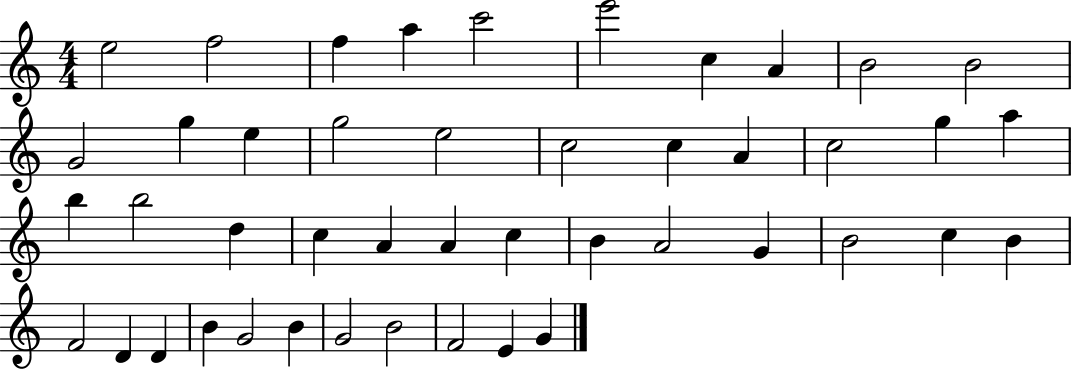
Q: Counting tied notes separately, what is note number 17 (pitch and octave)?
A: C5